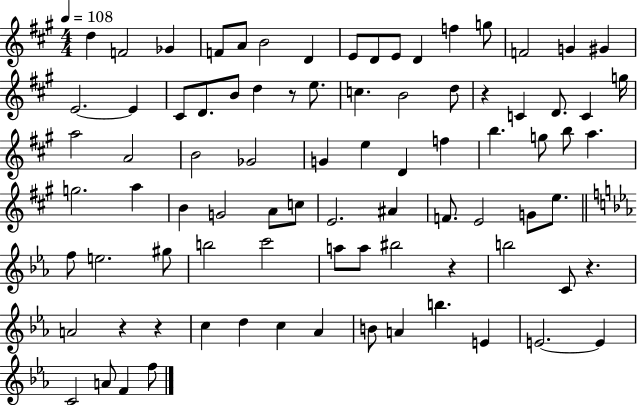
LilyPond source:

{
  \clef treble
  \numericTimeSignature
  \time 4/4
  \key a \major
  \tempo 4 = 108
  d''4 f'2 ges'4 | f'8 a'8 b'2 d'4 | e'8 d'8 e'8 d'4 f''4 g''8 | f'2 g'4 gis'4 | \break e'2.~ e'4 | cis'8 d'8. b'8 d''4 r8 e''8. | c''4. b'2 d''8 | r4 c'4 d'8. c'4 g''16 | \break a''2 a'2 | b'2 ges'2 | g'4 e''4 d'4 f''4 | b''4. g''8 b''8 a''4. | \break g''2. a''4 | b'4 g'2 a'8 c''8 | e'2. ais'4 | f'8. e'2 g'8 e''8. | \break \bar "||" \break \key ees \major f''8 e''2. gis''8 | b''2 c'''2 | a''8 a''8 bis''2 r4 | b''2 c'8 r4. | \break a'2 r4 r4 | c''4 d''4 c''4 aes'4 | b'8 a'4 b''4. e'4 | e'2.~ e'4 | \break c'2 a'8 f'4 f''8 | \bar "|."
}